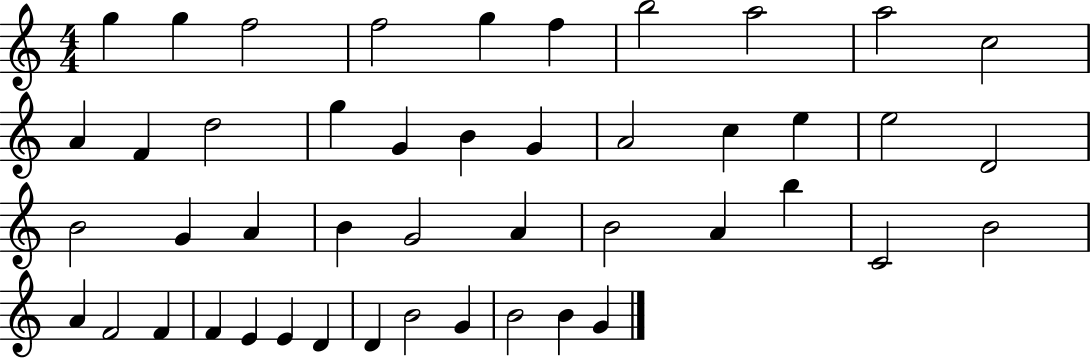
{
  \clef treble
  \numericTimeSignature
  \time 4/4
  \key c \major
  g''4 g''4 f''2 | f''2 g''4 f''4 | b''2 a''2 | a''2 c''2 | \break a'4 f'4 d''2 | g''4 g'4 b'4 g'4 | a'2 c''4 e''4 | e''2 d'2 | \break b'2 g'4 a'4 | b'4 g'2 a'4 | b'2 a'4 b''4 | c'2 b'2 | \break a'4 f'2 f'4 | f'4 e'4 e'4 d'4 | d'4 b'2 g'4 | b'2 b'4 g'4 | \break \bar "|."
}